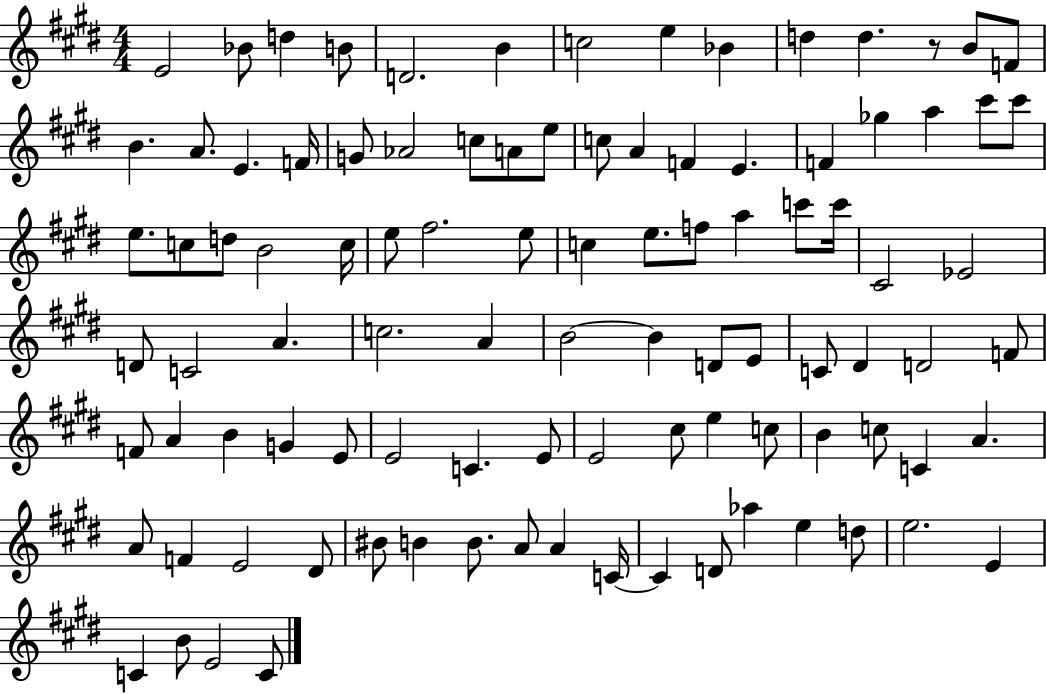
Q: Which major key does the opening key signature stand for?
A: E major